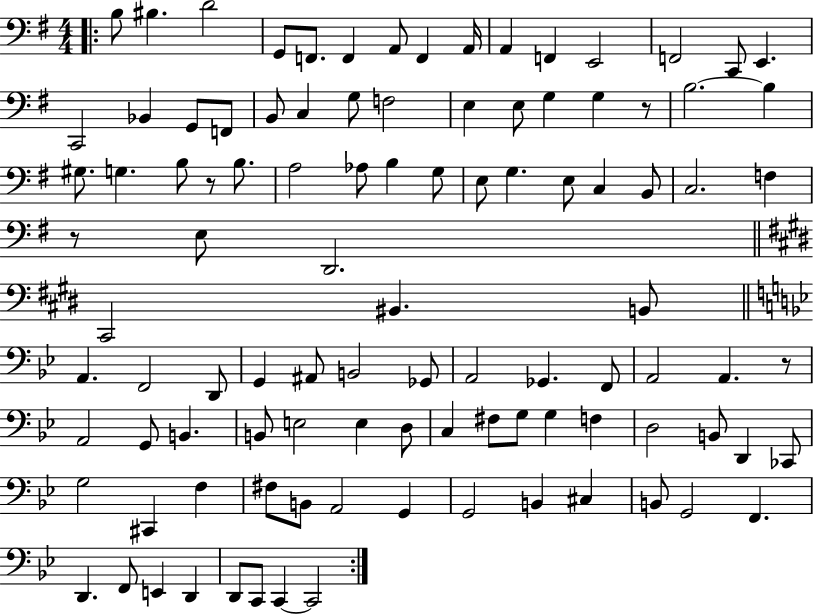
{
  \clef bass
  \numericTimeSignature
  \time 4/4
  \key g \major
  \repeat volta 2 { \bar ".|:" b8 bis4. d'2 | g,8 f,8. f,4 a,8 f,4 a,16 | a,4 f,4 e,2 | f,2 c,8 e,4. | \break c,2 bes,4 g,8 f,8 | b,8 c4 g8 f2 | e4 e8 g4 g4 r8 | b2.~ b4 | \break gis8. g4. b8 r8 b8. | a2 aes8 b4 g8 | e8 g4. e8 c4 b,8 | c2. f4 | \break r8 e8 d,2. | \bar "||" \break \key e \major cis,2 bis,4. b,8 | \bar "||" \break \key bes \major a,4. f,2 d,8 | g,4 ais,8 b,2 ges,8 | a,2 ges,4. f,8 | a,2 a,4. r8 | \break a,2 g,8 b,4. | b,8 e2 e4 d8 | c4 fis8 g8 g4 f4 | d2 b,8 d,4 ces,8 | \break g2 cis,4 f4 | fis8 b,8 a,2 g,4 | g,2 b,4 cis4 | b,8 g,2 f,4. | \break d,4. f,8 e,4 d,4 | d,8 c,8 c,4~ c,2 | }
}